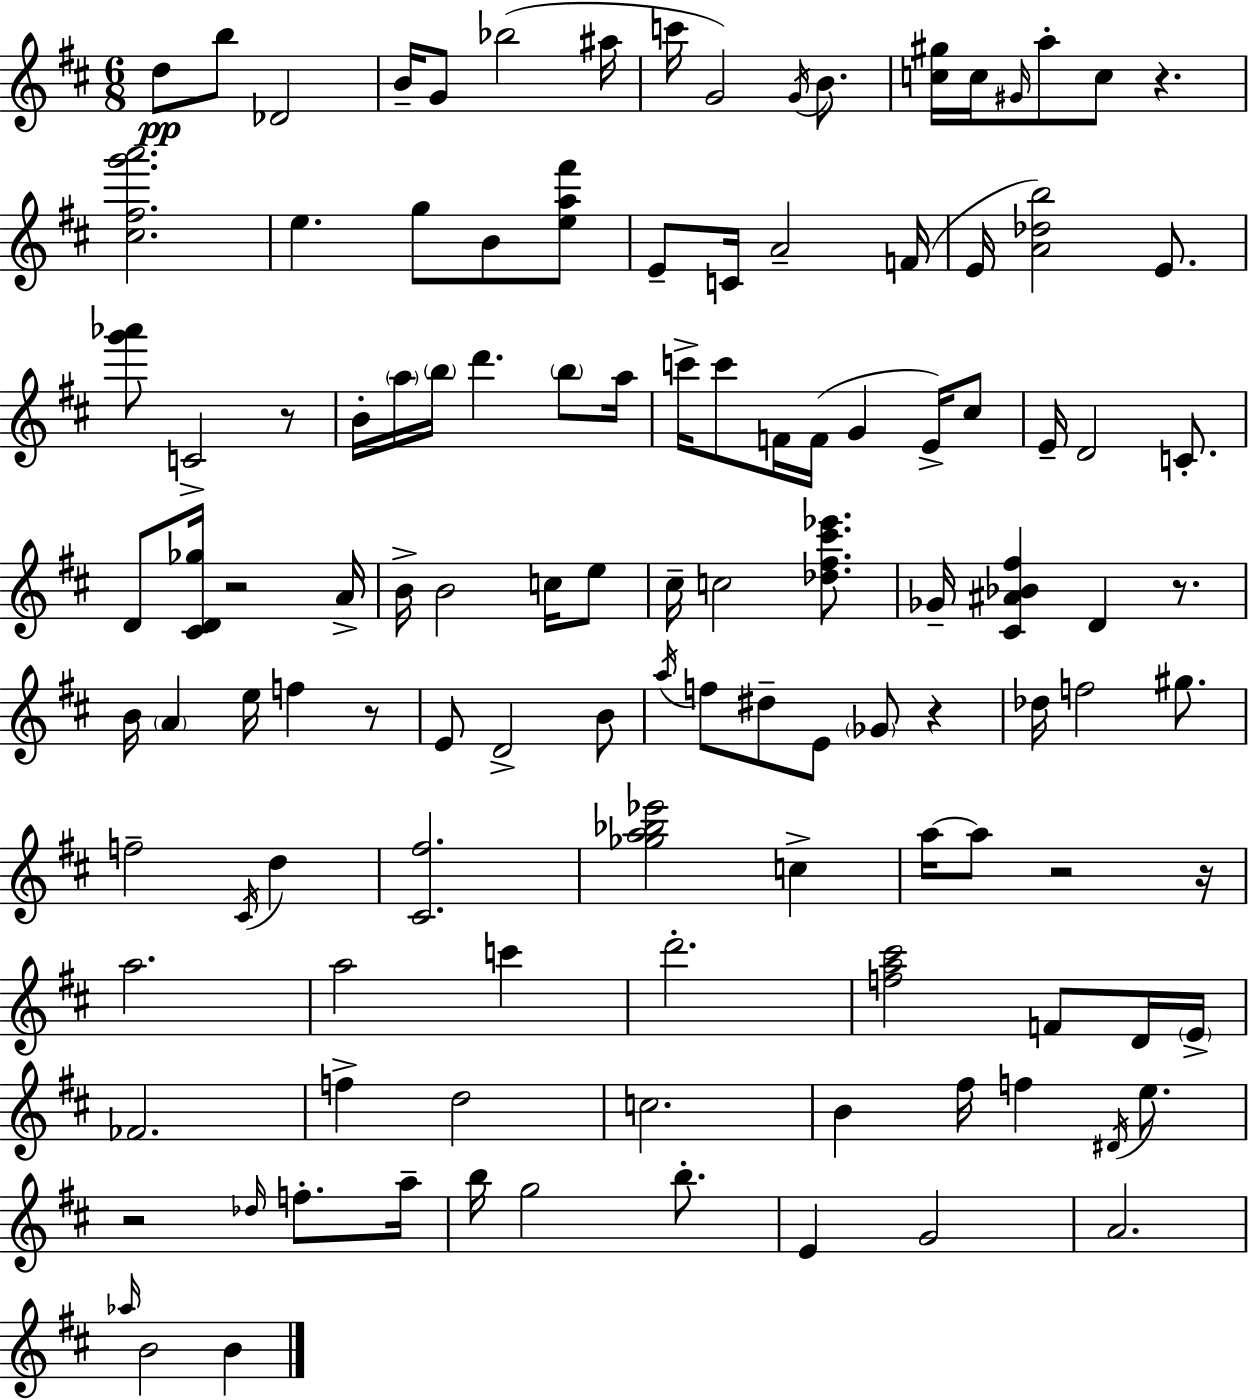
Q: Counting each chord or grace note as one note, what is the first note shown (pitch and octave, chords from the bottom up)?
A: D5